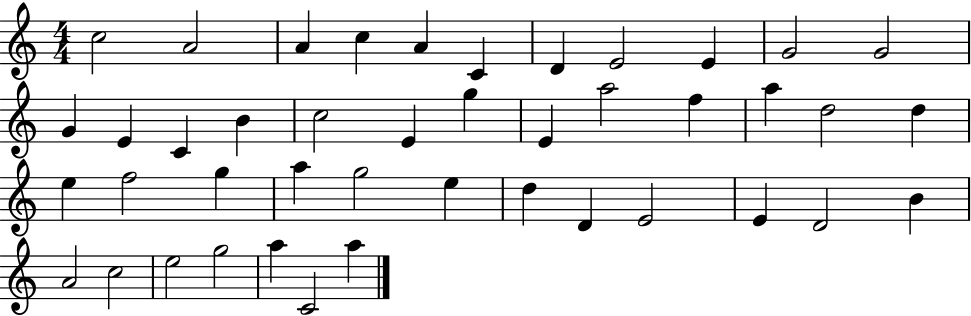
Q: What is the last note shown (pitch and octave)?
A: A5